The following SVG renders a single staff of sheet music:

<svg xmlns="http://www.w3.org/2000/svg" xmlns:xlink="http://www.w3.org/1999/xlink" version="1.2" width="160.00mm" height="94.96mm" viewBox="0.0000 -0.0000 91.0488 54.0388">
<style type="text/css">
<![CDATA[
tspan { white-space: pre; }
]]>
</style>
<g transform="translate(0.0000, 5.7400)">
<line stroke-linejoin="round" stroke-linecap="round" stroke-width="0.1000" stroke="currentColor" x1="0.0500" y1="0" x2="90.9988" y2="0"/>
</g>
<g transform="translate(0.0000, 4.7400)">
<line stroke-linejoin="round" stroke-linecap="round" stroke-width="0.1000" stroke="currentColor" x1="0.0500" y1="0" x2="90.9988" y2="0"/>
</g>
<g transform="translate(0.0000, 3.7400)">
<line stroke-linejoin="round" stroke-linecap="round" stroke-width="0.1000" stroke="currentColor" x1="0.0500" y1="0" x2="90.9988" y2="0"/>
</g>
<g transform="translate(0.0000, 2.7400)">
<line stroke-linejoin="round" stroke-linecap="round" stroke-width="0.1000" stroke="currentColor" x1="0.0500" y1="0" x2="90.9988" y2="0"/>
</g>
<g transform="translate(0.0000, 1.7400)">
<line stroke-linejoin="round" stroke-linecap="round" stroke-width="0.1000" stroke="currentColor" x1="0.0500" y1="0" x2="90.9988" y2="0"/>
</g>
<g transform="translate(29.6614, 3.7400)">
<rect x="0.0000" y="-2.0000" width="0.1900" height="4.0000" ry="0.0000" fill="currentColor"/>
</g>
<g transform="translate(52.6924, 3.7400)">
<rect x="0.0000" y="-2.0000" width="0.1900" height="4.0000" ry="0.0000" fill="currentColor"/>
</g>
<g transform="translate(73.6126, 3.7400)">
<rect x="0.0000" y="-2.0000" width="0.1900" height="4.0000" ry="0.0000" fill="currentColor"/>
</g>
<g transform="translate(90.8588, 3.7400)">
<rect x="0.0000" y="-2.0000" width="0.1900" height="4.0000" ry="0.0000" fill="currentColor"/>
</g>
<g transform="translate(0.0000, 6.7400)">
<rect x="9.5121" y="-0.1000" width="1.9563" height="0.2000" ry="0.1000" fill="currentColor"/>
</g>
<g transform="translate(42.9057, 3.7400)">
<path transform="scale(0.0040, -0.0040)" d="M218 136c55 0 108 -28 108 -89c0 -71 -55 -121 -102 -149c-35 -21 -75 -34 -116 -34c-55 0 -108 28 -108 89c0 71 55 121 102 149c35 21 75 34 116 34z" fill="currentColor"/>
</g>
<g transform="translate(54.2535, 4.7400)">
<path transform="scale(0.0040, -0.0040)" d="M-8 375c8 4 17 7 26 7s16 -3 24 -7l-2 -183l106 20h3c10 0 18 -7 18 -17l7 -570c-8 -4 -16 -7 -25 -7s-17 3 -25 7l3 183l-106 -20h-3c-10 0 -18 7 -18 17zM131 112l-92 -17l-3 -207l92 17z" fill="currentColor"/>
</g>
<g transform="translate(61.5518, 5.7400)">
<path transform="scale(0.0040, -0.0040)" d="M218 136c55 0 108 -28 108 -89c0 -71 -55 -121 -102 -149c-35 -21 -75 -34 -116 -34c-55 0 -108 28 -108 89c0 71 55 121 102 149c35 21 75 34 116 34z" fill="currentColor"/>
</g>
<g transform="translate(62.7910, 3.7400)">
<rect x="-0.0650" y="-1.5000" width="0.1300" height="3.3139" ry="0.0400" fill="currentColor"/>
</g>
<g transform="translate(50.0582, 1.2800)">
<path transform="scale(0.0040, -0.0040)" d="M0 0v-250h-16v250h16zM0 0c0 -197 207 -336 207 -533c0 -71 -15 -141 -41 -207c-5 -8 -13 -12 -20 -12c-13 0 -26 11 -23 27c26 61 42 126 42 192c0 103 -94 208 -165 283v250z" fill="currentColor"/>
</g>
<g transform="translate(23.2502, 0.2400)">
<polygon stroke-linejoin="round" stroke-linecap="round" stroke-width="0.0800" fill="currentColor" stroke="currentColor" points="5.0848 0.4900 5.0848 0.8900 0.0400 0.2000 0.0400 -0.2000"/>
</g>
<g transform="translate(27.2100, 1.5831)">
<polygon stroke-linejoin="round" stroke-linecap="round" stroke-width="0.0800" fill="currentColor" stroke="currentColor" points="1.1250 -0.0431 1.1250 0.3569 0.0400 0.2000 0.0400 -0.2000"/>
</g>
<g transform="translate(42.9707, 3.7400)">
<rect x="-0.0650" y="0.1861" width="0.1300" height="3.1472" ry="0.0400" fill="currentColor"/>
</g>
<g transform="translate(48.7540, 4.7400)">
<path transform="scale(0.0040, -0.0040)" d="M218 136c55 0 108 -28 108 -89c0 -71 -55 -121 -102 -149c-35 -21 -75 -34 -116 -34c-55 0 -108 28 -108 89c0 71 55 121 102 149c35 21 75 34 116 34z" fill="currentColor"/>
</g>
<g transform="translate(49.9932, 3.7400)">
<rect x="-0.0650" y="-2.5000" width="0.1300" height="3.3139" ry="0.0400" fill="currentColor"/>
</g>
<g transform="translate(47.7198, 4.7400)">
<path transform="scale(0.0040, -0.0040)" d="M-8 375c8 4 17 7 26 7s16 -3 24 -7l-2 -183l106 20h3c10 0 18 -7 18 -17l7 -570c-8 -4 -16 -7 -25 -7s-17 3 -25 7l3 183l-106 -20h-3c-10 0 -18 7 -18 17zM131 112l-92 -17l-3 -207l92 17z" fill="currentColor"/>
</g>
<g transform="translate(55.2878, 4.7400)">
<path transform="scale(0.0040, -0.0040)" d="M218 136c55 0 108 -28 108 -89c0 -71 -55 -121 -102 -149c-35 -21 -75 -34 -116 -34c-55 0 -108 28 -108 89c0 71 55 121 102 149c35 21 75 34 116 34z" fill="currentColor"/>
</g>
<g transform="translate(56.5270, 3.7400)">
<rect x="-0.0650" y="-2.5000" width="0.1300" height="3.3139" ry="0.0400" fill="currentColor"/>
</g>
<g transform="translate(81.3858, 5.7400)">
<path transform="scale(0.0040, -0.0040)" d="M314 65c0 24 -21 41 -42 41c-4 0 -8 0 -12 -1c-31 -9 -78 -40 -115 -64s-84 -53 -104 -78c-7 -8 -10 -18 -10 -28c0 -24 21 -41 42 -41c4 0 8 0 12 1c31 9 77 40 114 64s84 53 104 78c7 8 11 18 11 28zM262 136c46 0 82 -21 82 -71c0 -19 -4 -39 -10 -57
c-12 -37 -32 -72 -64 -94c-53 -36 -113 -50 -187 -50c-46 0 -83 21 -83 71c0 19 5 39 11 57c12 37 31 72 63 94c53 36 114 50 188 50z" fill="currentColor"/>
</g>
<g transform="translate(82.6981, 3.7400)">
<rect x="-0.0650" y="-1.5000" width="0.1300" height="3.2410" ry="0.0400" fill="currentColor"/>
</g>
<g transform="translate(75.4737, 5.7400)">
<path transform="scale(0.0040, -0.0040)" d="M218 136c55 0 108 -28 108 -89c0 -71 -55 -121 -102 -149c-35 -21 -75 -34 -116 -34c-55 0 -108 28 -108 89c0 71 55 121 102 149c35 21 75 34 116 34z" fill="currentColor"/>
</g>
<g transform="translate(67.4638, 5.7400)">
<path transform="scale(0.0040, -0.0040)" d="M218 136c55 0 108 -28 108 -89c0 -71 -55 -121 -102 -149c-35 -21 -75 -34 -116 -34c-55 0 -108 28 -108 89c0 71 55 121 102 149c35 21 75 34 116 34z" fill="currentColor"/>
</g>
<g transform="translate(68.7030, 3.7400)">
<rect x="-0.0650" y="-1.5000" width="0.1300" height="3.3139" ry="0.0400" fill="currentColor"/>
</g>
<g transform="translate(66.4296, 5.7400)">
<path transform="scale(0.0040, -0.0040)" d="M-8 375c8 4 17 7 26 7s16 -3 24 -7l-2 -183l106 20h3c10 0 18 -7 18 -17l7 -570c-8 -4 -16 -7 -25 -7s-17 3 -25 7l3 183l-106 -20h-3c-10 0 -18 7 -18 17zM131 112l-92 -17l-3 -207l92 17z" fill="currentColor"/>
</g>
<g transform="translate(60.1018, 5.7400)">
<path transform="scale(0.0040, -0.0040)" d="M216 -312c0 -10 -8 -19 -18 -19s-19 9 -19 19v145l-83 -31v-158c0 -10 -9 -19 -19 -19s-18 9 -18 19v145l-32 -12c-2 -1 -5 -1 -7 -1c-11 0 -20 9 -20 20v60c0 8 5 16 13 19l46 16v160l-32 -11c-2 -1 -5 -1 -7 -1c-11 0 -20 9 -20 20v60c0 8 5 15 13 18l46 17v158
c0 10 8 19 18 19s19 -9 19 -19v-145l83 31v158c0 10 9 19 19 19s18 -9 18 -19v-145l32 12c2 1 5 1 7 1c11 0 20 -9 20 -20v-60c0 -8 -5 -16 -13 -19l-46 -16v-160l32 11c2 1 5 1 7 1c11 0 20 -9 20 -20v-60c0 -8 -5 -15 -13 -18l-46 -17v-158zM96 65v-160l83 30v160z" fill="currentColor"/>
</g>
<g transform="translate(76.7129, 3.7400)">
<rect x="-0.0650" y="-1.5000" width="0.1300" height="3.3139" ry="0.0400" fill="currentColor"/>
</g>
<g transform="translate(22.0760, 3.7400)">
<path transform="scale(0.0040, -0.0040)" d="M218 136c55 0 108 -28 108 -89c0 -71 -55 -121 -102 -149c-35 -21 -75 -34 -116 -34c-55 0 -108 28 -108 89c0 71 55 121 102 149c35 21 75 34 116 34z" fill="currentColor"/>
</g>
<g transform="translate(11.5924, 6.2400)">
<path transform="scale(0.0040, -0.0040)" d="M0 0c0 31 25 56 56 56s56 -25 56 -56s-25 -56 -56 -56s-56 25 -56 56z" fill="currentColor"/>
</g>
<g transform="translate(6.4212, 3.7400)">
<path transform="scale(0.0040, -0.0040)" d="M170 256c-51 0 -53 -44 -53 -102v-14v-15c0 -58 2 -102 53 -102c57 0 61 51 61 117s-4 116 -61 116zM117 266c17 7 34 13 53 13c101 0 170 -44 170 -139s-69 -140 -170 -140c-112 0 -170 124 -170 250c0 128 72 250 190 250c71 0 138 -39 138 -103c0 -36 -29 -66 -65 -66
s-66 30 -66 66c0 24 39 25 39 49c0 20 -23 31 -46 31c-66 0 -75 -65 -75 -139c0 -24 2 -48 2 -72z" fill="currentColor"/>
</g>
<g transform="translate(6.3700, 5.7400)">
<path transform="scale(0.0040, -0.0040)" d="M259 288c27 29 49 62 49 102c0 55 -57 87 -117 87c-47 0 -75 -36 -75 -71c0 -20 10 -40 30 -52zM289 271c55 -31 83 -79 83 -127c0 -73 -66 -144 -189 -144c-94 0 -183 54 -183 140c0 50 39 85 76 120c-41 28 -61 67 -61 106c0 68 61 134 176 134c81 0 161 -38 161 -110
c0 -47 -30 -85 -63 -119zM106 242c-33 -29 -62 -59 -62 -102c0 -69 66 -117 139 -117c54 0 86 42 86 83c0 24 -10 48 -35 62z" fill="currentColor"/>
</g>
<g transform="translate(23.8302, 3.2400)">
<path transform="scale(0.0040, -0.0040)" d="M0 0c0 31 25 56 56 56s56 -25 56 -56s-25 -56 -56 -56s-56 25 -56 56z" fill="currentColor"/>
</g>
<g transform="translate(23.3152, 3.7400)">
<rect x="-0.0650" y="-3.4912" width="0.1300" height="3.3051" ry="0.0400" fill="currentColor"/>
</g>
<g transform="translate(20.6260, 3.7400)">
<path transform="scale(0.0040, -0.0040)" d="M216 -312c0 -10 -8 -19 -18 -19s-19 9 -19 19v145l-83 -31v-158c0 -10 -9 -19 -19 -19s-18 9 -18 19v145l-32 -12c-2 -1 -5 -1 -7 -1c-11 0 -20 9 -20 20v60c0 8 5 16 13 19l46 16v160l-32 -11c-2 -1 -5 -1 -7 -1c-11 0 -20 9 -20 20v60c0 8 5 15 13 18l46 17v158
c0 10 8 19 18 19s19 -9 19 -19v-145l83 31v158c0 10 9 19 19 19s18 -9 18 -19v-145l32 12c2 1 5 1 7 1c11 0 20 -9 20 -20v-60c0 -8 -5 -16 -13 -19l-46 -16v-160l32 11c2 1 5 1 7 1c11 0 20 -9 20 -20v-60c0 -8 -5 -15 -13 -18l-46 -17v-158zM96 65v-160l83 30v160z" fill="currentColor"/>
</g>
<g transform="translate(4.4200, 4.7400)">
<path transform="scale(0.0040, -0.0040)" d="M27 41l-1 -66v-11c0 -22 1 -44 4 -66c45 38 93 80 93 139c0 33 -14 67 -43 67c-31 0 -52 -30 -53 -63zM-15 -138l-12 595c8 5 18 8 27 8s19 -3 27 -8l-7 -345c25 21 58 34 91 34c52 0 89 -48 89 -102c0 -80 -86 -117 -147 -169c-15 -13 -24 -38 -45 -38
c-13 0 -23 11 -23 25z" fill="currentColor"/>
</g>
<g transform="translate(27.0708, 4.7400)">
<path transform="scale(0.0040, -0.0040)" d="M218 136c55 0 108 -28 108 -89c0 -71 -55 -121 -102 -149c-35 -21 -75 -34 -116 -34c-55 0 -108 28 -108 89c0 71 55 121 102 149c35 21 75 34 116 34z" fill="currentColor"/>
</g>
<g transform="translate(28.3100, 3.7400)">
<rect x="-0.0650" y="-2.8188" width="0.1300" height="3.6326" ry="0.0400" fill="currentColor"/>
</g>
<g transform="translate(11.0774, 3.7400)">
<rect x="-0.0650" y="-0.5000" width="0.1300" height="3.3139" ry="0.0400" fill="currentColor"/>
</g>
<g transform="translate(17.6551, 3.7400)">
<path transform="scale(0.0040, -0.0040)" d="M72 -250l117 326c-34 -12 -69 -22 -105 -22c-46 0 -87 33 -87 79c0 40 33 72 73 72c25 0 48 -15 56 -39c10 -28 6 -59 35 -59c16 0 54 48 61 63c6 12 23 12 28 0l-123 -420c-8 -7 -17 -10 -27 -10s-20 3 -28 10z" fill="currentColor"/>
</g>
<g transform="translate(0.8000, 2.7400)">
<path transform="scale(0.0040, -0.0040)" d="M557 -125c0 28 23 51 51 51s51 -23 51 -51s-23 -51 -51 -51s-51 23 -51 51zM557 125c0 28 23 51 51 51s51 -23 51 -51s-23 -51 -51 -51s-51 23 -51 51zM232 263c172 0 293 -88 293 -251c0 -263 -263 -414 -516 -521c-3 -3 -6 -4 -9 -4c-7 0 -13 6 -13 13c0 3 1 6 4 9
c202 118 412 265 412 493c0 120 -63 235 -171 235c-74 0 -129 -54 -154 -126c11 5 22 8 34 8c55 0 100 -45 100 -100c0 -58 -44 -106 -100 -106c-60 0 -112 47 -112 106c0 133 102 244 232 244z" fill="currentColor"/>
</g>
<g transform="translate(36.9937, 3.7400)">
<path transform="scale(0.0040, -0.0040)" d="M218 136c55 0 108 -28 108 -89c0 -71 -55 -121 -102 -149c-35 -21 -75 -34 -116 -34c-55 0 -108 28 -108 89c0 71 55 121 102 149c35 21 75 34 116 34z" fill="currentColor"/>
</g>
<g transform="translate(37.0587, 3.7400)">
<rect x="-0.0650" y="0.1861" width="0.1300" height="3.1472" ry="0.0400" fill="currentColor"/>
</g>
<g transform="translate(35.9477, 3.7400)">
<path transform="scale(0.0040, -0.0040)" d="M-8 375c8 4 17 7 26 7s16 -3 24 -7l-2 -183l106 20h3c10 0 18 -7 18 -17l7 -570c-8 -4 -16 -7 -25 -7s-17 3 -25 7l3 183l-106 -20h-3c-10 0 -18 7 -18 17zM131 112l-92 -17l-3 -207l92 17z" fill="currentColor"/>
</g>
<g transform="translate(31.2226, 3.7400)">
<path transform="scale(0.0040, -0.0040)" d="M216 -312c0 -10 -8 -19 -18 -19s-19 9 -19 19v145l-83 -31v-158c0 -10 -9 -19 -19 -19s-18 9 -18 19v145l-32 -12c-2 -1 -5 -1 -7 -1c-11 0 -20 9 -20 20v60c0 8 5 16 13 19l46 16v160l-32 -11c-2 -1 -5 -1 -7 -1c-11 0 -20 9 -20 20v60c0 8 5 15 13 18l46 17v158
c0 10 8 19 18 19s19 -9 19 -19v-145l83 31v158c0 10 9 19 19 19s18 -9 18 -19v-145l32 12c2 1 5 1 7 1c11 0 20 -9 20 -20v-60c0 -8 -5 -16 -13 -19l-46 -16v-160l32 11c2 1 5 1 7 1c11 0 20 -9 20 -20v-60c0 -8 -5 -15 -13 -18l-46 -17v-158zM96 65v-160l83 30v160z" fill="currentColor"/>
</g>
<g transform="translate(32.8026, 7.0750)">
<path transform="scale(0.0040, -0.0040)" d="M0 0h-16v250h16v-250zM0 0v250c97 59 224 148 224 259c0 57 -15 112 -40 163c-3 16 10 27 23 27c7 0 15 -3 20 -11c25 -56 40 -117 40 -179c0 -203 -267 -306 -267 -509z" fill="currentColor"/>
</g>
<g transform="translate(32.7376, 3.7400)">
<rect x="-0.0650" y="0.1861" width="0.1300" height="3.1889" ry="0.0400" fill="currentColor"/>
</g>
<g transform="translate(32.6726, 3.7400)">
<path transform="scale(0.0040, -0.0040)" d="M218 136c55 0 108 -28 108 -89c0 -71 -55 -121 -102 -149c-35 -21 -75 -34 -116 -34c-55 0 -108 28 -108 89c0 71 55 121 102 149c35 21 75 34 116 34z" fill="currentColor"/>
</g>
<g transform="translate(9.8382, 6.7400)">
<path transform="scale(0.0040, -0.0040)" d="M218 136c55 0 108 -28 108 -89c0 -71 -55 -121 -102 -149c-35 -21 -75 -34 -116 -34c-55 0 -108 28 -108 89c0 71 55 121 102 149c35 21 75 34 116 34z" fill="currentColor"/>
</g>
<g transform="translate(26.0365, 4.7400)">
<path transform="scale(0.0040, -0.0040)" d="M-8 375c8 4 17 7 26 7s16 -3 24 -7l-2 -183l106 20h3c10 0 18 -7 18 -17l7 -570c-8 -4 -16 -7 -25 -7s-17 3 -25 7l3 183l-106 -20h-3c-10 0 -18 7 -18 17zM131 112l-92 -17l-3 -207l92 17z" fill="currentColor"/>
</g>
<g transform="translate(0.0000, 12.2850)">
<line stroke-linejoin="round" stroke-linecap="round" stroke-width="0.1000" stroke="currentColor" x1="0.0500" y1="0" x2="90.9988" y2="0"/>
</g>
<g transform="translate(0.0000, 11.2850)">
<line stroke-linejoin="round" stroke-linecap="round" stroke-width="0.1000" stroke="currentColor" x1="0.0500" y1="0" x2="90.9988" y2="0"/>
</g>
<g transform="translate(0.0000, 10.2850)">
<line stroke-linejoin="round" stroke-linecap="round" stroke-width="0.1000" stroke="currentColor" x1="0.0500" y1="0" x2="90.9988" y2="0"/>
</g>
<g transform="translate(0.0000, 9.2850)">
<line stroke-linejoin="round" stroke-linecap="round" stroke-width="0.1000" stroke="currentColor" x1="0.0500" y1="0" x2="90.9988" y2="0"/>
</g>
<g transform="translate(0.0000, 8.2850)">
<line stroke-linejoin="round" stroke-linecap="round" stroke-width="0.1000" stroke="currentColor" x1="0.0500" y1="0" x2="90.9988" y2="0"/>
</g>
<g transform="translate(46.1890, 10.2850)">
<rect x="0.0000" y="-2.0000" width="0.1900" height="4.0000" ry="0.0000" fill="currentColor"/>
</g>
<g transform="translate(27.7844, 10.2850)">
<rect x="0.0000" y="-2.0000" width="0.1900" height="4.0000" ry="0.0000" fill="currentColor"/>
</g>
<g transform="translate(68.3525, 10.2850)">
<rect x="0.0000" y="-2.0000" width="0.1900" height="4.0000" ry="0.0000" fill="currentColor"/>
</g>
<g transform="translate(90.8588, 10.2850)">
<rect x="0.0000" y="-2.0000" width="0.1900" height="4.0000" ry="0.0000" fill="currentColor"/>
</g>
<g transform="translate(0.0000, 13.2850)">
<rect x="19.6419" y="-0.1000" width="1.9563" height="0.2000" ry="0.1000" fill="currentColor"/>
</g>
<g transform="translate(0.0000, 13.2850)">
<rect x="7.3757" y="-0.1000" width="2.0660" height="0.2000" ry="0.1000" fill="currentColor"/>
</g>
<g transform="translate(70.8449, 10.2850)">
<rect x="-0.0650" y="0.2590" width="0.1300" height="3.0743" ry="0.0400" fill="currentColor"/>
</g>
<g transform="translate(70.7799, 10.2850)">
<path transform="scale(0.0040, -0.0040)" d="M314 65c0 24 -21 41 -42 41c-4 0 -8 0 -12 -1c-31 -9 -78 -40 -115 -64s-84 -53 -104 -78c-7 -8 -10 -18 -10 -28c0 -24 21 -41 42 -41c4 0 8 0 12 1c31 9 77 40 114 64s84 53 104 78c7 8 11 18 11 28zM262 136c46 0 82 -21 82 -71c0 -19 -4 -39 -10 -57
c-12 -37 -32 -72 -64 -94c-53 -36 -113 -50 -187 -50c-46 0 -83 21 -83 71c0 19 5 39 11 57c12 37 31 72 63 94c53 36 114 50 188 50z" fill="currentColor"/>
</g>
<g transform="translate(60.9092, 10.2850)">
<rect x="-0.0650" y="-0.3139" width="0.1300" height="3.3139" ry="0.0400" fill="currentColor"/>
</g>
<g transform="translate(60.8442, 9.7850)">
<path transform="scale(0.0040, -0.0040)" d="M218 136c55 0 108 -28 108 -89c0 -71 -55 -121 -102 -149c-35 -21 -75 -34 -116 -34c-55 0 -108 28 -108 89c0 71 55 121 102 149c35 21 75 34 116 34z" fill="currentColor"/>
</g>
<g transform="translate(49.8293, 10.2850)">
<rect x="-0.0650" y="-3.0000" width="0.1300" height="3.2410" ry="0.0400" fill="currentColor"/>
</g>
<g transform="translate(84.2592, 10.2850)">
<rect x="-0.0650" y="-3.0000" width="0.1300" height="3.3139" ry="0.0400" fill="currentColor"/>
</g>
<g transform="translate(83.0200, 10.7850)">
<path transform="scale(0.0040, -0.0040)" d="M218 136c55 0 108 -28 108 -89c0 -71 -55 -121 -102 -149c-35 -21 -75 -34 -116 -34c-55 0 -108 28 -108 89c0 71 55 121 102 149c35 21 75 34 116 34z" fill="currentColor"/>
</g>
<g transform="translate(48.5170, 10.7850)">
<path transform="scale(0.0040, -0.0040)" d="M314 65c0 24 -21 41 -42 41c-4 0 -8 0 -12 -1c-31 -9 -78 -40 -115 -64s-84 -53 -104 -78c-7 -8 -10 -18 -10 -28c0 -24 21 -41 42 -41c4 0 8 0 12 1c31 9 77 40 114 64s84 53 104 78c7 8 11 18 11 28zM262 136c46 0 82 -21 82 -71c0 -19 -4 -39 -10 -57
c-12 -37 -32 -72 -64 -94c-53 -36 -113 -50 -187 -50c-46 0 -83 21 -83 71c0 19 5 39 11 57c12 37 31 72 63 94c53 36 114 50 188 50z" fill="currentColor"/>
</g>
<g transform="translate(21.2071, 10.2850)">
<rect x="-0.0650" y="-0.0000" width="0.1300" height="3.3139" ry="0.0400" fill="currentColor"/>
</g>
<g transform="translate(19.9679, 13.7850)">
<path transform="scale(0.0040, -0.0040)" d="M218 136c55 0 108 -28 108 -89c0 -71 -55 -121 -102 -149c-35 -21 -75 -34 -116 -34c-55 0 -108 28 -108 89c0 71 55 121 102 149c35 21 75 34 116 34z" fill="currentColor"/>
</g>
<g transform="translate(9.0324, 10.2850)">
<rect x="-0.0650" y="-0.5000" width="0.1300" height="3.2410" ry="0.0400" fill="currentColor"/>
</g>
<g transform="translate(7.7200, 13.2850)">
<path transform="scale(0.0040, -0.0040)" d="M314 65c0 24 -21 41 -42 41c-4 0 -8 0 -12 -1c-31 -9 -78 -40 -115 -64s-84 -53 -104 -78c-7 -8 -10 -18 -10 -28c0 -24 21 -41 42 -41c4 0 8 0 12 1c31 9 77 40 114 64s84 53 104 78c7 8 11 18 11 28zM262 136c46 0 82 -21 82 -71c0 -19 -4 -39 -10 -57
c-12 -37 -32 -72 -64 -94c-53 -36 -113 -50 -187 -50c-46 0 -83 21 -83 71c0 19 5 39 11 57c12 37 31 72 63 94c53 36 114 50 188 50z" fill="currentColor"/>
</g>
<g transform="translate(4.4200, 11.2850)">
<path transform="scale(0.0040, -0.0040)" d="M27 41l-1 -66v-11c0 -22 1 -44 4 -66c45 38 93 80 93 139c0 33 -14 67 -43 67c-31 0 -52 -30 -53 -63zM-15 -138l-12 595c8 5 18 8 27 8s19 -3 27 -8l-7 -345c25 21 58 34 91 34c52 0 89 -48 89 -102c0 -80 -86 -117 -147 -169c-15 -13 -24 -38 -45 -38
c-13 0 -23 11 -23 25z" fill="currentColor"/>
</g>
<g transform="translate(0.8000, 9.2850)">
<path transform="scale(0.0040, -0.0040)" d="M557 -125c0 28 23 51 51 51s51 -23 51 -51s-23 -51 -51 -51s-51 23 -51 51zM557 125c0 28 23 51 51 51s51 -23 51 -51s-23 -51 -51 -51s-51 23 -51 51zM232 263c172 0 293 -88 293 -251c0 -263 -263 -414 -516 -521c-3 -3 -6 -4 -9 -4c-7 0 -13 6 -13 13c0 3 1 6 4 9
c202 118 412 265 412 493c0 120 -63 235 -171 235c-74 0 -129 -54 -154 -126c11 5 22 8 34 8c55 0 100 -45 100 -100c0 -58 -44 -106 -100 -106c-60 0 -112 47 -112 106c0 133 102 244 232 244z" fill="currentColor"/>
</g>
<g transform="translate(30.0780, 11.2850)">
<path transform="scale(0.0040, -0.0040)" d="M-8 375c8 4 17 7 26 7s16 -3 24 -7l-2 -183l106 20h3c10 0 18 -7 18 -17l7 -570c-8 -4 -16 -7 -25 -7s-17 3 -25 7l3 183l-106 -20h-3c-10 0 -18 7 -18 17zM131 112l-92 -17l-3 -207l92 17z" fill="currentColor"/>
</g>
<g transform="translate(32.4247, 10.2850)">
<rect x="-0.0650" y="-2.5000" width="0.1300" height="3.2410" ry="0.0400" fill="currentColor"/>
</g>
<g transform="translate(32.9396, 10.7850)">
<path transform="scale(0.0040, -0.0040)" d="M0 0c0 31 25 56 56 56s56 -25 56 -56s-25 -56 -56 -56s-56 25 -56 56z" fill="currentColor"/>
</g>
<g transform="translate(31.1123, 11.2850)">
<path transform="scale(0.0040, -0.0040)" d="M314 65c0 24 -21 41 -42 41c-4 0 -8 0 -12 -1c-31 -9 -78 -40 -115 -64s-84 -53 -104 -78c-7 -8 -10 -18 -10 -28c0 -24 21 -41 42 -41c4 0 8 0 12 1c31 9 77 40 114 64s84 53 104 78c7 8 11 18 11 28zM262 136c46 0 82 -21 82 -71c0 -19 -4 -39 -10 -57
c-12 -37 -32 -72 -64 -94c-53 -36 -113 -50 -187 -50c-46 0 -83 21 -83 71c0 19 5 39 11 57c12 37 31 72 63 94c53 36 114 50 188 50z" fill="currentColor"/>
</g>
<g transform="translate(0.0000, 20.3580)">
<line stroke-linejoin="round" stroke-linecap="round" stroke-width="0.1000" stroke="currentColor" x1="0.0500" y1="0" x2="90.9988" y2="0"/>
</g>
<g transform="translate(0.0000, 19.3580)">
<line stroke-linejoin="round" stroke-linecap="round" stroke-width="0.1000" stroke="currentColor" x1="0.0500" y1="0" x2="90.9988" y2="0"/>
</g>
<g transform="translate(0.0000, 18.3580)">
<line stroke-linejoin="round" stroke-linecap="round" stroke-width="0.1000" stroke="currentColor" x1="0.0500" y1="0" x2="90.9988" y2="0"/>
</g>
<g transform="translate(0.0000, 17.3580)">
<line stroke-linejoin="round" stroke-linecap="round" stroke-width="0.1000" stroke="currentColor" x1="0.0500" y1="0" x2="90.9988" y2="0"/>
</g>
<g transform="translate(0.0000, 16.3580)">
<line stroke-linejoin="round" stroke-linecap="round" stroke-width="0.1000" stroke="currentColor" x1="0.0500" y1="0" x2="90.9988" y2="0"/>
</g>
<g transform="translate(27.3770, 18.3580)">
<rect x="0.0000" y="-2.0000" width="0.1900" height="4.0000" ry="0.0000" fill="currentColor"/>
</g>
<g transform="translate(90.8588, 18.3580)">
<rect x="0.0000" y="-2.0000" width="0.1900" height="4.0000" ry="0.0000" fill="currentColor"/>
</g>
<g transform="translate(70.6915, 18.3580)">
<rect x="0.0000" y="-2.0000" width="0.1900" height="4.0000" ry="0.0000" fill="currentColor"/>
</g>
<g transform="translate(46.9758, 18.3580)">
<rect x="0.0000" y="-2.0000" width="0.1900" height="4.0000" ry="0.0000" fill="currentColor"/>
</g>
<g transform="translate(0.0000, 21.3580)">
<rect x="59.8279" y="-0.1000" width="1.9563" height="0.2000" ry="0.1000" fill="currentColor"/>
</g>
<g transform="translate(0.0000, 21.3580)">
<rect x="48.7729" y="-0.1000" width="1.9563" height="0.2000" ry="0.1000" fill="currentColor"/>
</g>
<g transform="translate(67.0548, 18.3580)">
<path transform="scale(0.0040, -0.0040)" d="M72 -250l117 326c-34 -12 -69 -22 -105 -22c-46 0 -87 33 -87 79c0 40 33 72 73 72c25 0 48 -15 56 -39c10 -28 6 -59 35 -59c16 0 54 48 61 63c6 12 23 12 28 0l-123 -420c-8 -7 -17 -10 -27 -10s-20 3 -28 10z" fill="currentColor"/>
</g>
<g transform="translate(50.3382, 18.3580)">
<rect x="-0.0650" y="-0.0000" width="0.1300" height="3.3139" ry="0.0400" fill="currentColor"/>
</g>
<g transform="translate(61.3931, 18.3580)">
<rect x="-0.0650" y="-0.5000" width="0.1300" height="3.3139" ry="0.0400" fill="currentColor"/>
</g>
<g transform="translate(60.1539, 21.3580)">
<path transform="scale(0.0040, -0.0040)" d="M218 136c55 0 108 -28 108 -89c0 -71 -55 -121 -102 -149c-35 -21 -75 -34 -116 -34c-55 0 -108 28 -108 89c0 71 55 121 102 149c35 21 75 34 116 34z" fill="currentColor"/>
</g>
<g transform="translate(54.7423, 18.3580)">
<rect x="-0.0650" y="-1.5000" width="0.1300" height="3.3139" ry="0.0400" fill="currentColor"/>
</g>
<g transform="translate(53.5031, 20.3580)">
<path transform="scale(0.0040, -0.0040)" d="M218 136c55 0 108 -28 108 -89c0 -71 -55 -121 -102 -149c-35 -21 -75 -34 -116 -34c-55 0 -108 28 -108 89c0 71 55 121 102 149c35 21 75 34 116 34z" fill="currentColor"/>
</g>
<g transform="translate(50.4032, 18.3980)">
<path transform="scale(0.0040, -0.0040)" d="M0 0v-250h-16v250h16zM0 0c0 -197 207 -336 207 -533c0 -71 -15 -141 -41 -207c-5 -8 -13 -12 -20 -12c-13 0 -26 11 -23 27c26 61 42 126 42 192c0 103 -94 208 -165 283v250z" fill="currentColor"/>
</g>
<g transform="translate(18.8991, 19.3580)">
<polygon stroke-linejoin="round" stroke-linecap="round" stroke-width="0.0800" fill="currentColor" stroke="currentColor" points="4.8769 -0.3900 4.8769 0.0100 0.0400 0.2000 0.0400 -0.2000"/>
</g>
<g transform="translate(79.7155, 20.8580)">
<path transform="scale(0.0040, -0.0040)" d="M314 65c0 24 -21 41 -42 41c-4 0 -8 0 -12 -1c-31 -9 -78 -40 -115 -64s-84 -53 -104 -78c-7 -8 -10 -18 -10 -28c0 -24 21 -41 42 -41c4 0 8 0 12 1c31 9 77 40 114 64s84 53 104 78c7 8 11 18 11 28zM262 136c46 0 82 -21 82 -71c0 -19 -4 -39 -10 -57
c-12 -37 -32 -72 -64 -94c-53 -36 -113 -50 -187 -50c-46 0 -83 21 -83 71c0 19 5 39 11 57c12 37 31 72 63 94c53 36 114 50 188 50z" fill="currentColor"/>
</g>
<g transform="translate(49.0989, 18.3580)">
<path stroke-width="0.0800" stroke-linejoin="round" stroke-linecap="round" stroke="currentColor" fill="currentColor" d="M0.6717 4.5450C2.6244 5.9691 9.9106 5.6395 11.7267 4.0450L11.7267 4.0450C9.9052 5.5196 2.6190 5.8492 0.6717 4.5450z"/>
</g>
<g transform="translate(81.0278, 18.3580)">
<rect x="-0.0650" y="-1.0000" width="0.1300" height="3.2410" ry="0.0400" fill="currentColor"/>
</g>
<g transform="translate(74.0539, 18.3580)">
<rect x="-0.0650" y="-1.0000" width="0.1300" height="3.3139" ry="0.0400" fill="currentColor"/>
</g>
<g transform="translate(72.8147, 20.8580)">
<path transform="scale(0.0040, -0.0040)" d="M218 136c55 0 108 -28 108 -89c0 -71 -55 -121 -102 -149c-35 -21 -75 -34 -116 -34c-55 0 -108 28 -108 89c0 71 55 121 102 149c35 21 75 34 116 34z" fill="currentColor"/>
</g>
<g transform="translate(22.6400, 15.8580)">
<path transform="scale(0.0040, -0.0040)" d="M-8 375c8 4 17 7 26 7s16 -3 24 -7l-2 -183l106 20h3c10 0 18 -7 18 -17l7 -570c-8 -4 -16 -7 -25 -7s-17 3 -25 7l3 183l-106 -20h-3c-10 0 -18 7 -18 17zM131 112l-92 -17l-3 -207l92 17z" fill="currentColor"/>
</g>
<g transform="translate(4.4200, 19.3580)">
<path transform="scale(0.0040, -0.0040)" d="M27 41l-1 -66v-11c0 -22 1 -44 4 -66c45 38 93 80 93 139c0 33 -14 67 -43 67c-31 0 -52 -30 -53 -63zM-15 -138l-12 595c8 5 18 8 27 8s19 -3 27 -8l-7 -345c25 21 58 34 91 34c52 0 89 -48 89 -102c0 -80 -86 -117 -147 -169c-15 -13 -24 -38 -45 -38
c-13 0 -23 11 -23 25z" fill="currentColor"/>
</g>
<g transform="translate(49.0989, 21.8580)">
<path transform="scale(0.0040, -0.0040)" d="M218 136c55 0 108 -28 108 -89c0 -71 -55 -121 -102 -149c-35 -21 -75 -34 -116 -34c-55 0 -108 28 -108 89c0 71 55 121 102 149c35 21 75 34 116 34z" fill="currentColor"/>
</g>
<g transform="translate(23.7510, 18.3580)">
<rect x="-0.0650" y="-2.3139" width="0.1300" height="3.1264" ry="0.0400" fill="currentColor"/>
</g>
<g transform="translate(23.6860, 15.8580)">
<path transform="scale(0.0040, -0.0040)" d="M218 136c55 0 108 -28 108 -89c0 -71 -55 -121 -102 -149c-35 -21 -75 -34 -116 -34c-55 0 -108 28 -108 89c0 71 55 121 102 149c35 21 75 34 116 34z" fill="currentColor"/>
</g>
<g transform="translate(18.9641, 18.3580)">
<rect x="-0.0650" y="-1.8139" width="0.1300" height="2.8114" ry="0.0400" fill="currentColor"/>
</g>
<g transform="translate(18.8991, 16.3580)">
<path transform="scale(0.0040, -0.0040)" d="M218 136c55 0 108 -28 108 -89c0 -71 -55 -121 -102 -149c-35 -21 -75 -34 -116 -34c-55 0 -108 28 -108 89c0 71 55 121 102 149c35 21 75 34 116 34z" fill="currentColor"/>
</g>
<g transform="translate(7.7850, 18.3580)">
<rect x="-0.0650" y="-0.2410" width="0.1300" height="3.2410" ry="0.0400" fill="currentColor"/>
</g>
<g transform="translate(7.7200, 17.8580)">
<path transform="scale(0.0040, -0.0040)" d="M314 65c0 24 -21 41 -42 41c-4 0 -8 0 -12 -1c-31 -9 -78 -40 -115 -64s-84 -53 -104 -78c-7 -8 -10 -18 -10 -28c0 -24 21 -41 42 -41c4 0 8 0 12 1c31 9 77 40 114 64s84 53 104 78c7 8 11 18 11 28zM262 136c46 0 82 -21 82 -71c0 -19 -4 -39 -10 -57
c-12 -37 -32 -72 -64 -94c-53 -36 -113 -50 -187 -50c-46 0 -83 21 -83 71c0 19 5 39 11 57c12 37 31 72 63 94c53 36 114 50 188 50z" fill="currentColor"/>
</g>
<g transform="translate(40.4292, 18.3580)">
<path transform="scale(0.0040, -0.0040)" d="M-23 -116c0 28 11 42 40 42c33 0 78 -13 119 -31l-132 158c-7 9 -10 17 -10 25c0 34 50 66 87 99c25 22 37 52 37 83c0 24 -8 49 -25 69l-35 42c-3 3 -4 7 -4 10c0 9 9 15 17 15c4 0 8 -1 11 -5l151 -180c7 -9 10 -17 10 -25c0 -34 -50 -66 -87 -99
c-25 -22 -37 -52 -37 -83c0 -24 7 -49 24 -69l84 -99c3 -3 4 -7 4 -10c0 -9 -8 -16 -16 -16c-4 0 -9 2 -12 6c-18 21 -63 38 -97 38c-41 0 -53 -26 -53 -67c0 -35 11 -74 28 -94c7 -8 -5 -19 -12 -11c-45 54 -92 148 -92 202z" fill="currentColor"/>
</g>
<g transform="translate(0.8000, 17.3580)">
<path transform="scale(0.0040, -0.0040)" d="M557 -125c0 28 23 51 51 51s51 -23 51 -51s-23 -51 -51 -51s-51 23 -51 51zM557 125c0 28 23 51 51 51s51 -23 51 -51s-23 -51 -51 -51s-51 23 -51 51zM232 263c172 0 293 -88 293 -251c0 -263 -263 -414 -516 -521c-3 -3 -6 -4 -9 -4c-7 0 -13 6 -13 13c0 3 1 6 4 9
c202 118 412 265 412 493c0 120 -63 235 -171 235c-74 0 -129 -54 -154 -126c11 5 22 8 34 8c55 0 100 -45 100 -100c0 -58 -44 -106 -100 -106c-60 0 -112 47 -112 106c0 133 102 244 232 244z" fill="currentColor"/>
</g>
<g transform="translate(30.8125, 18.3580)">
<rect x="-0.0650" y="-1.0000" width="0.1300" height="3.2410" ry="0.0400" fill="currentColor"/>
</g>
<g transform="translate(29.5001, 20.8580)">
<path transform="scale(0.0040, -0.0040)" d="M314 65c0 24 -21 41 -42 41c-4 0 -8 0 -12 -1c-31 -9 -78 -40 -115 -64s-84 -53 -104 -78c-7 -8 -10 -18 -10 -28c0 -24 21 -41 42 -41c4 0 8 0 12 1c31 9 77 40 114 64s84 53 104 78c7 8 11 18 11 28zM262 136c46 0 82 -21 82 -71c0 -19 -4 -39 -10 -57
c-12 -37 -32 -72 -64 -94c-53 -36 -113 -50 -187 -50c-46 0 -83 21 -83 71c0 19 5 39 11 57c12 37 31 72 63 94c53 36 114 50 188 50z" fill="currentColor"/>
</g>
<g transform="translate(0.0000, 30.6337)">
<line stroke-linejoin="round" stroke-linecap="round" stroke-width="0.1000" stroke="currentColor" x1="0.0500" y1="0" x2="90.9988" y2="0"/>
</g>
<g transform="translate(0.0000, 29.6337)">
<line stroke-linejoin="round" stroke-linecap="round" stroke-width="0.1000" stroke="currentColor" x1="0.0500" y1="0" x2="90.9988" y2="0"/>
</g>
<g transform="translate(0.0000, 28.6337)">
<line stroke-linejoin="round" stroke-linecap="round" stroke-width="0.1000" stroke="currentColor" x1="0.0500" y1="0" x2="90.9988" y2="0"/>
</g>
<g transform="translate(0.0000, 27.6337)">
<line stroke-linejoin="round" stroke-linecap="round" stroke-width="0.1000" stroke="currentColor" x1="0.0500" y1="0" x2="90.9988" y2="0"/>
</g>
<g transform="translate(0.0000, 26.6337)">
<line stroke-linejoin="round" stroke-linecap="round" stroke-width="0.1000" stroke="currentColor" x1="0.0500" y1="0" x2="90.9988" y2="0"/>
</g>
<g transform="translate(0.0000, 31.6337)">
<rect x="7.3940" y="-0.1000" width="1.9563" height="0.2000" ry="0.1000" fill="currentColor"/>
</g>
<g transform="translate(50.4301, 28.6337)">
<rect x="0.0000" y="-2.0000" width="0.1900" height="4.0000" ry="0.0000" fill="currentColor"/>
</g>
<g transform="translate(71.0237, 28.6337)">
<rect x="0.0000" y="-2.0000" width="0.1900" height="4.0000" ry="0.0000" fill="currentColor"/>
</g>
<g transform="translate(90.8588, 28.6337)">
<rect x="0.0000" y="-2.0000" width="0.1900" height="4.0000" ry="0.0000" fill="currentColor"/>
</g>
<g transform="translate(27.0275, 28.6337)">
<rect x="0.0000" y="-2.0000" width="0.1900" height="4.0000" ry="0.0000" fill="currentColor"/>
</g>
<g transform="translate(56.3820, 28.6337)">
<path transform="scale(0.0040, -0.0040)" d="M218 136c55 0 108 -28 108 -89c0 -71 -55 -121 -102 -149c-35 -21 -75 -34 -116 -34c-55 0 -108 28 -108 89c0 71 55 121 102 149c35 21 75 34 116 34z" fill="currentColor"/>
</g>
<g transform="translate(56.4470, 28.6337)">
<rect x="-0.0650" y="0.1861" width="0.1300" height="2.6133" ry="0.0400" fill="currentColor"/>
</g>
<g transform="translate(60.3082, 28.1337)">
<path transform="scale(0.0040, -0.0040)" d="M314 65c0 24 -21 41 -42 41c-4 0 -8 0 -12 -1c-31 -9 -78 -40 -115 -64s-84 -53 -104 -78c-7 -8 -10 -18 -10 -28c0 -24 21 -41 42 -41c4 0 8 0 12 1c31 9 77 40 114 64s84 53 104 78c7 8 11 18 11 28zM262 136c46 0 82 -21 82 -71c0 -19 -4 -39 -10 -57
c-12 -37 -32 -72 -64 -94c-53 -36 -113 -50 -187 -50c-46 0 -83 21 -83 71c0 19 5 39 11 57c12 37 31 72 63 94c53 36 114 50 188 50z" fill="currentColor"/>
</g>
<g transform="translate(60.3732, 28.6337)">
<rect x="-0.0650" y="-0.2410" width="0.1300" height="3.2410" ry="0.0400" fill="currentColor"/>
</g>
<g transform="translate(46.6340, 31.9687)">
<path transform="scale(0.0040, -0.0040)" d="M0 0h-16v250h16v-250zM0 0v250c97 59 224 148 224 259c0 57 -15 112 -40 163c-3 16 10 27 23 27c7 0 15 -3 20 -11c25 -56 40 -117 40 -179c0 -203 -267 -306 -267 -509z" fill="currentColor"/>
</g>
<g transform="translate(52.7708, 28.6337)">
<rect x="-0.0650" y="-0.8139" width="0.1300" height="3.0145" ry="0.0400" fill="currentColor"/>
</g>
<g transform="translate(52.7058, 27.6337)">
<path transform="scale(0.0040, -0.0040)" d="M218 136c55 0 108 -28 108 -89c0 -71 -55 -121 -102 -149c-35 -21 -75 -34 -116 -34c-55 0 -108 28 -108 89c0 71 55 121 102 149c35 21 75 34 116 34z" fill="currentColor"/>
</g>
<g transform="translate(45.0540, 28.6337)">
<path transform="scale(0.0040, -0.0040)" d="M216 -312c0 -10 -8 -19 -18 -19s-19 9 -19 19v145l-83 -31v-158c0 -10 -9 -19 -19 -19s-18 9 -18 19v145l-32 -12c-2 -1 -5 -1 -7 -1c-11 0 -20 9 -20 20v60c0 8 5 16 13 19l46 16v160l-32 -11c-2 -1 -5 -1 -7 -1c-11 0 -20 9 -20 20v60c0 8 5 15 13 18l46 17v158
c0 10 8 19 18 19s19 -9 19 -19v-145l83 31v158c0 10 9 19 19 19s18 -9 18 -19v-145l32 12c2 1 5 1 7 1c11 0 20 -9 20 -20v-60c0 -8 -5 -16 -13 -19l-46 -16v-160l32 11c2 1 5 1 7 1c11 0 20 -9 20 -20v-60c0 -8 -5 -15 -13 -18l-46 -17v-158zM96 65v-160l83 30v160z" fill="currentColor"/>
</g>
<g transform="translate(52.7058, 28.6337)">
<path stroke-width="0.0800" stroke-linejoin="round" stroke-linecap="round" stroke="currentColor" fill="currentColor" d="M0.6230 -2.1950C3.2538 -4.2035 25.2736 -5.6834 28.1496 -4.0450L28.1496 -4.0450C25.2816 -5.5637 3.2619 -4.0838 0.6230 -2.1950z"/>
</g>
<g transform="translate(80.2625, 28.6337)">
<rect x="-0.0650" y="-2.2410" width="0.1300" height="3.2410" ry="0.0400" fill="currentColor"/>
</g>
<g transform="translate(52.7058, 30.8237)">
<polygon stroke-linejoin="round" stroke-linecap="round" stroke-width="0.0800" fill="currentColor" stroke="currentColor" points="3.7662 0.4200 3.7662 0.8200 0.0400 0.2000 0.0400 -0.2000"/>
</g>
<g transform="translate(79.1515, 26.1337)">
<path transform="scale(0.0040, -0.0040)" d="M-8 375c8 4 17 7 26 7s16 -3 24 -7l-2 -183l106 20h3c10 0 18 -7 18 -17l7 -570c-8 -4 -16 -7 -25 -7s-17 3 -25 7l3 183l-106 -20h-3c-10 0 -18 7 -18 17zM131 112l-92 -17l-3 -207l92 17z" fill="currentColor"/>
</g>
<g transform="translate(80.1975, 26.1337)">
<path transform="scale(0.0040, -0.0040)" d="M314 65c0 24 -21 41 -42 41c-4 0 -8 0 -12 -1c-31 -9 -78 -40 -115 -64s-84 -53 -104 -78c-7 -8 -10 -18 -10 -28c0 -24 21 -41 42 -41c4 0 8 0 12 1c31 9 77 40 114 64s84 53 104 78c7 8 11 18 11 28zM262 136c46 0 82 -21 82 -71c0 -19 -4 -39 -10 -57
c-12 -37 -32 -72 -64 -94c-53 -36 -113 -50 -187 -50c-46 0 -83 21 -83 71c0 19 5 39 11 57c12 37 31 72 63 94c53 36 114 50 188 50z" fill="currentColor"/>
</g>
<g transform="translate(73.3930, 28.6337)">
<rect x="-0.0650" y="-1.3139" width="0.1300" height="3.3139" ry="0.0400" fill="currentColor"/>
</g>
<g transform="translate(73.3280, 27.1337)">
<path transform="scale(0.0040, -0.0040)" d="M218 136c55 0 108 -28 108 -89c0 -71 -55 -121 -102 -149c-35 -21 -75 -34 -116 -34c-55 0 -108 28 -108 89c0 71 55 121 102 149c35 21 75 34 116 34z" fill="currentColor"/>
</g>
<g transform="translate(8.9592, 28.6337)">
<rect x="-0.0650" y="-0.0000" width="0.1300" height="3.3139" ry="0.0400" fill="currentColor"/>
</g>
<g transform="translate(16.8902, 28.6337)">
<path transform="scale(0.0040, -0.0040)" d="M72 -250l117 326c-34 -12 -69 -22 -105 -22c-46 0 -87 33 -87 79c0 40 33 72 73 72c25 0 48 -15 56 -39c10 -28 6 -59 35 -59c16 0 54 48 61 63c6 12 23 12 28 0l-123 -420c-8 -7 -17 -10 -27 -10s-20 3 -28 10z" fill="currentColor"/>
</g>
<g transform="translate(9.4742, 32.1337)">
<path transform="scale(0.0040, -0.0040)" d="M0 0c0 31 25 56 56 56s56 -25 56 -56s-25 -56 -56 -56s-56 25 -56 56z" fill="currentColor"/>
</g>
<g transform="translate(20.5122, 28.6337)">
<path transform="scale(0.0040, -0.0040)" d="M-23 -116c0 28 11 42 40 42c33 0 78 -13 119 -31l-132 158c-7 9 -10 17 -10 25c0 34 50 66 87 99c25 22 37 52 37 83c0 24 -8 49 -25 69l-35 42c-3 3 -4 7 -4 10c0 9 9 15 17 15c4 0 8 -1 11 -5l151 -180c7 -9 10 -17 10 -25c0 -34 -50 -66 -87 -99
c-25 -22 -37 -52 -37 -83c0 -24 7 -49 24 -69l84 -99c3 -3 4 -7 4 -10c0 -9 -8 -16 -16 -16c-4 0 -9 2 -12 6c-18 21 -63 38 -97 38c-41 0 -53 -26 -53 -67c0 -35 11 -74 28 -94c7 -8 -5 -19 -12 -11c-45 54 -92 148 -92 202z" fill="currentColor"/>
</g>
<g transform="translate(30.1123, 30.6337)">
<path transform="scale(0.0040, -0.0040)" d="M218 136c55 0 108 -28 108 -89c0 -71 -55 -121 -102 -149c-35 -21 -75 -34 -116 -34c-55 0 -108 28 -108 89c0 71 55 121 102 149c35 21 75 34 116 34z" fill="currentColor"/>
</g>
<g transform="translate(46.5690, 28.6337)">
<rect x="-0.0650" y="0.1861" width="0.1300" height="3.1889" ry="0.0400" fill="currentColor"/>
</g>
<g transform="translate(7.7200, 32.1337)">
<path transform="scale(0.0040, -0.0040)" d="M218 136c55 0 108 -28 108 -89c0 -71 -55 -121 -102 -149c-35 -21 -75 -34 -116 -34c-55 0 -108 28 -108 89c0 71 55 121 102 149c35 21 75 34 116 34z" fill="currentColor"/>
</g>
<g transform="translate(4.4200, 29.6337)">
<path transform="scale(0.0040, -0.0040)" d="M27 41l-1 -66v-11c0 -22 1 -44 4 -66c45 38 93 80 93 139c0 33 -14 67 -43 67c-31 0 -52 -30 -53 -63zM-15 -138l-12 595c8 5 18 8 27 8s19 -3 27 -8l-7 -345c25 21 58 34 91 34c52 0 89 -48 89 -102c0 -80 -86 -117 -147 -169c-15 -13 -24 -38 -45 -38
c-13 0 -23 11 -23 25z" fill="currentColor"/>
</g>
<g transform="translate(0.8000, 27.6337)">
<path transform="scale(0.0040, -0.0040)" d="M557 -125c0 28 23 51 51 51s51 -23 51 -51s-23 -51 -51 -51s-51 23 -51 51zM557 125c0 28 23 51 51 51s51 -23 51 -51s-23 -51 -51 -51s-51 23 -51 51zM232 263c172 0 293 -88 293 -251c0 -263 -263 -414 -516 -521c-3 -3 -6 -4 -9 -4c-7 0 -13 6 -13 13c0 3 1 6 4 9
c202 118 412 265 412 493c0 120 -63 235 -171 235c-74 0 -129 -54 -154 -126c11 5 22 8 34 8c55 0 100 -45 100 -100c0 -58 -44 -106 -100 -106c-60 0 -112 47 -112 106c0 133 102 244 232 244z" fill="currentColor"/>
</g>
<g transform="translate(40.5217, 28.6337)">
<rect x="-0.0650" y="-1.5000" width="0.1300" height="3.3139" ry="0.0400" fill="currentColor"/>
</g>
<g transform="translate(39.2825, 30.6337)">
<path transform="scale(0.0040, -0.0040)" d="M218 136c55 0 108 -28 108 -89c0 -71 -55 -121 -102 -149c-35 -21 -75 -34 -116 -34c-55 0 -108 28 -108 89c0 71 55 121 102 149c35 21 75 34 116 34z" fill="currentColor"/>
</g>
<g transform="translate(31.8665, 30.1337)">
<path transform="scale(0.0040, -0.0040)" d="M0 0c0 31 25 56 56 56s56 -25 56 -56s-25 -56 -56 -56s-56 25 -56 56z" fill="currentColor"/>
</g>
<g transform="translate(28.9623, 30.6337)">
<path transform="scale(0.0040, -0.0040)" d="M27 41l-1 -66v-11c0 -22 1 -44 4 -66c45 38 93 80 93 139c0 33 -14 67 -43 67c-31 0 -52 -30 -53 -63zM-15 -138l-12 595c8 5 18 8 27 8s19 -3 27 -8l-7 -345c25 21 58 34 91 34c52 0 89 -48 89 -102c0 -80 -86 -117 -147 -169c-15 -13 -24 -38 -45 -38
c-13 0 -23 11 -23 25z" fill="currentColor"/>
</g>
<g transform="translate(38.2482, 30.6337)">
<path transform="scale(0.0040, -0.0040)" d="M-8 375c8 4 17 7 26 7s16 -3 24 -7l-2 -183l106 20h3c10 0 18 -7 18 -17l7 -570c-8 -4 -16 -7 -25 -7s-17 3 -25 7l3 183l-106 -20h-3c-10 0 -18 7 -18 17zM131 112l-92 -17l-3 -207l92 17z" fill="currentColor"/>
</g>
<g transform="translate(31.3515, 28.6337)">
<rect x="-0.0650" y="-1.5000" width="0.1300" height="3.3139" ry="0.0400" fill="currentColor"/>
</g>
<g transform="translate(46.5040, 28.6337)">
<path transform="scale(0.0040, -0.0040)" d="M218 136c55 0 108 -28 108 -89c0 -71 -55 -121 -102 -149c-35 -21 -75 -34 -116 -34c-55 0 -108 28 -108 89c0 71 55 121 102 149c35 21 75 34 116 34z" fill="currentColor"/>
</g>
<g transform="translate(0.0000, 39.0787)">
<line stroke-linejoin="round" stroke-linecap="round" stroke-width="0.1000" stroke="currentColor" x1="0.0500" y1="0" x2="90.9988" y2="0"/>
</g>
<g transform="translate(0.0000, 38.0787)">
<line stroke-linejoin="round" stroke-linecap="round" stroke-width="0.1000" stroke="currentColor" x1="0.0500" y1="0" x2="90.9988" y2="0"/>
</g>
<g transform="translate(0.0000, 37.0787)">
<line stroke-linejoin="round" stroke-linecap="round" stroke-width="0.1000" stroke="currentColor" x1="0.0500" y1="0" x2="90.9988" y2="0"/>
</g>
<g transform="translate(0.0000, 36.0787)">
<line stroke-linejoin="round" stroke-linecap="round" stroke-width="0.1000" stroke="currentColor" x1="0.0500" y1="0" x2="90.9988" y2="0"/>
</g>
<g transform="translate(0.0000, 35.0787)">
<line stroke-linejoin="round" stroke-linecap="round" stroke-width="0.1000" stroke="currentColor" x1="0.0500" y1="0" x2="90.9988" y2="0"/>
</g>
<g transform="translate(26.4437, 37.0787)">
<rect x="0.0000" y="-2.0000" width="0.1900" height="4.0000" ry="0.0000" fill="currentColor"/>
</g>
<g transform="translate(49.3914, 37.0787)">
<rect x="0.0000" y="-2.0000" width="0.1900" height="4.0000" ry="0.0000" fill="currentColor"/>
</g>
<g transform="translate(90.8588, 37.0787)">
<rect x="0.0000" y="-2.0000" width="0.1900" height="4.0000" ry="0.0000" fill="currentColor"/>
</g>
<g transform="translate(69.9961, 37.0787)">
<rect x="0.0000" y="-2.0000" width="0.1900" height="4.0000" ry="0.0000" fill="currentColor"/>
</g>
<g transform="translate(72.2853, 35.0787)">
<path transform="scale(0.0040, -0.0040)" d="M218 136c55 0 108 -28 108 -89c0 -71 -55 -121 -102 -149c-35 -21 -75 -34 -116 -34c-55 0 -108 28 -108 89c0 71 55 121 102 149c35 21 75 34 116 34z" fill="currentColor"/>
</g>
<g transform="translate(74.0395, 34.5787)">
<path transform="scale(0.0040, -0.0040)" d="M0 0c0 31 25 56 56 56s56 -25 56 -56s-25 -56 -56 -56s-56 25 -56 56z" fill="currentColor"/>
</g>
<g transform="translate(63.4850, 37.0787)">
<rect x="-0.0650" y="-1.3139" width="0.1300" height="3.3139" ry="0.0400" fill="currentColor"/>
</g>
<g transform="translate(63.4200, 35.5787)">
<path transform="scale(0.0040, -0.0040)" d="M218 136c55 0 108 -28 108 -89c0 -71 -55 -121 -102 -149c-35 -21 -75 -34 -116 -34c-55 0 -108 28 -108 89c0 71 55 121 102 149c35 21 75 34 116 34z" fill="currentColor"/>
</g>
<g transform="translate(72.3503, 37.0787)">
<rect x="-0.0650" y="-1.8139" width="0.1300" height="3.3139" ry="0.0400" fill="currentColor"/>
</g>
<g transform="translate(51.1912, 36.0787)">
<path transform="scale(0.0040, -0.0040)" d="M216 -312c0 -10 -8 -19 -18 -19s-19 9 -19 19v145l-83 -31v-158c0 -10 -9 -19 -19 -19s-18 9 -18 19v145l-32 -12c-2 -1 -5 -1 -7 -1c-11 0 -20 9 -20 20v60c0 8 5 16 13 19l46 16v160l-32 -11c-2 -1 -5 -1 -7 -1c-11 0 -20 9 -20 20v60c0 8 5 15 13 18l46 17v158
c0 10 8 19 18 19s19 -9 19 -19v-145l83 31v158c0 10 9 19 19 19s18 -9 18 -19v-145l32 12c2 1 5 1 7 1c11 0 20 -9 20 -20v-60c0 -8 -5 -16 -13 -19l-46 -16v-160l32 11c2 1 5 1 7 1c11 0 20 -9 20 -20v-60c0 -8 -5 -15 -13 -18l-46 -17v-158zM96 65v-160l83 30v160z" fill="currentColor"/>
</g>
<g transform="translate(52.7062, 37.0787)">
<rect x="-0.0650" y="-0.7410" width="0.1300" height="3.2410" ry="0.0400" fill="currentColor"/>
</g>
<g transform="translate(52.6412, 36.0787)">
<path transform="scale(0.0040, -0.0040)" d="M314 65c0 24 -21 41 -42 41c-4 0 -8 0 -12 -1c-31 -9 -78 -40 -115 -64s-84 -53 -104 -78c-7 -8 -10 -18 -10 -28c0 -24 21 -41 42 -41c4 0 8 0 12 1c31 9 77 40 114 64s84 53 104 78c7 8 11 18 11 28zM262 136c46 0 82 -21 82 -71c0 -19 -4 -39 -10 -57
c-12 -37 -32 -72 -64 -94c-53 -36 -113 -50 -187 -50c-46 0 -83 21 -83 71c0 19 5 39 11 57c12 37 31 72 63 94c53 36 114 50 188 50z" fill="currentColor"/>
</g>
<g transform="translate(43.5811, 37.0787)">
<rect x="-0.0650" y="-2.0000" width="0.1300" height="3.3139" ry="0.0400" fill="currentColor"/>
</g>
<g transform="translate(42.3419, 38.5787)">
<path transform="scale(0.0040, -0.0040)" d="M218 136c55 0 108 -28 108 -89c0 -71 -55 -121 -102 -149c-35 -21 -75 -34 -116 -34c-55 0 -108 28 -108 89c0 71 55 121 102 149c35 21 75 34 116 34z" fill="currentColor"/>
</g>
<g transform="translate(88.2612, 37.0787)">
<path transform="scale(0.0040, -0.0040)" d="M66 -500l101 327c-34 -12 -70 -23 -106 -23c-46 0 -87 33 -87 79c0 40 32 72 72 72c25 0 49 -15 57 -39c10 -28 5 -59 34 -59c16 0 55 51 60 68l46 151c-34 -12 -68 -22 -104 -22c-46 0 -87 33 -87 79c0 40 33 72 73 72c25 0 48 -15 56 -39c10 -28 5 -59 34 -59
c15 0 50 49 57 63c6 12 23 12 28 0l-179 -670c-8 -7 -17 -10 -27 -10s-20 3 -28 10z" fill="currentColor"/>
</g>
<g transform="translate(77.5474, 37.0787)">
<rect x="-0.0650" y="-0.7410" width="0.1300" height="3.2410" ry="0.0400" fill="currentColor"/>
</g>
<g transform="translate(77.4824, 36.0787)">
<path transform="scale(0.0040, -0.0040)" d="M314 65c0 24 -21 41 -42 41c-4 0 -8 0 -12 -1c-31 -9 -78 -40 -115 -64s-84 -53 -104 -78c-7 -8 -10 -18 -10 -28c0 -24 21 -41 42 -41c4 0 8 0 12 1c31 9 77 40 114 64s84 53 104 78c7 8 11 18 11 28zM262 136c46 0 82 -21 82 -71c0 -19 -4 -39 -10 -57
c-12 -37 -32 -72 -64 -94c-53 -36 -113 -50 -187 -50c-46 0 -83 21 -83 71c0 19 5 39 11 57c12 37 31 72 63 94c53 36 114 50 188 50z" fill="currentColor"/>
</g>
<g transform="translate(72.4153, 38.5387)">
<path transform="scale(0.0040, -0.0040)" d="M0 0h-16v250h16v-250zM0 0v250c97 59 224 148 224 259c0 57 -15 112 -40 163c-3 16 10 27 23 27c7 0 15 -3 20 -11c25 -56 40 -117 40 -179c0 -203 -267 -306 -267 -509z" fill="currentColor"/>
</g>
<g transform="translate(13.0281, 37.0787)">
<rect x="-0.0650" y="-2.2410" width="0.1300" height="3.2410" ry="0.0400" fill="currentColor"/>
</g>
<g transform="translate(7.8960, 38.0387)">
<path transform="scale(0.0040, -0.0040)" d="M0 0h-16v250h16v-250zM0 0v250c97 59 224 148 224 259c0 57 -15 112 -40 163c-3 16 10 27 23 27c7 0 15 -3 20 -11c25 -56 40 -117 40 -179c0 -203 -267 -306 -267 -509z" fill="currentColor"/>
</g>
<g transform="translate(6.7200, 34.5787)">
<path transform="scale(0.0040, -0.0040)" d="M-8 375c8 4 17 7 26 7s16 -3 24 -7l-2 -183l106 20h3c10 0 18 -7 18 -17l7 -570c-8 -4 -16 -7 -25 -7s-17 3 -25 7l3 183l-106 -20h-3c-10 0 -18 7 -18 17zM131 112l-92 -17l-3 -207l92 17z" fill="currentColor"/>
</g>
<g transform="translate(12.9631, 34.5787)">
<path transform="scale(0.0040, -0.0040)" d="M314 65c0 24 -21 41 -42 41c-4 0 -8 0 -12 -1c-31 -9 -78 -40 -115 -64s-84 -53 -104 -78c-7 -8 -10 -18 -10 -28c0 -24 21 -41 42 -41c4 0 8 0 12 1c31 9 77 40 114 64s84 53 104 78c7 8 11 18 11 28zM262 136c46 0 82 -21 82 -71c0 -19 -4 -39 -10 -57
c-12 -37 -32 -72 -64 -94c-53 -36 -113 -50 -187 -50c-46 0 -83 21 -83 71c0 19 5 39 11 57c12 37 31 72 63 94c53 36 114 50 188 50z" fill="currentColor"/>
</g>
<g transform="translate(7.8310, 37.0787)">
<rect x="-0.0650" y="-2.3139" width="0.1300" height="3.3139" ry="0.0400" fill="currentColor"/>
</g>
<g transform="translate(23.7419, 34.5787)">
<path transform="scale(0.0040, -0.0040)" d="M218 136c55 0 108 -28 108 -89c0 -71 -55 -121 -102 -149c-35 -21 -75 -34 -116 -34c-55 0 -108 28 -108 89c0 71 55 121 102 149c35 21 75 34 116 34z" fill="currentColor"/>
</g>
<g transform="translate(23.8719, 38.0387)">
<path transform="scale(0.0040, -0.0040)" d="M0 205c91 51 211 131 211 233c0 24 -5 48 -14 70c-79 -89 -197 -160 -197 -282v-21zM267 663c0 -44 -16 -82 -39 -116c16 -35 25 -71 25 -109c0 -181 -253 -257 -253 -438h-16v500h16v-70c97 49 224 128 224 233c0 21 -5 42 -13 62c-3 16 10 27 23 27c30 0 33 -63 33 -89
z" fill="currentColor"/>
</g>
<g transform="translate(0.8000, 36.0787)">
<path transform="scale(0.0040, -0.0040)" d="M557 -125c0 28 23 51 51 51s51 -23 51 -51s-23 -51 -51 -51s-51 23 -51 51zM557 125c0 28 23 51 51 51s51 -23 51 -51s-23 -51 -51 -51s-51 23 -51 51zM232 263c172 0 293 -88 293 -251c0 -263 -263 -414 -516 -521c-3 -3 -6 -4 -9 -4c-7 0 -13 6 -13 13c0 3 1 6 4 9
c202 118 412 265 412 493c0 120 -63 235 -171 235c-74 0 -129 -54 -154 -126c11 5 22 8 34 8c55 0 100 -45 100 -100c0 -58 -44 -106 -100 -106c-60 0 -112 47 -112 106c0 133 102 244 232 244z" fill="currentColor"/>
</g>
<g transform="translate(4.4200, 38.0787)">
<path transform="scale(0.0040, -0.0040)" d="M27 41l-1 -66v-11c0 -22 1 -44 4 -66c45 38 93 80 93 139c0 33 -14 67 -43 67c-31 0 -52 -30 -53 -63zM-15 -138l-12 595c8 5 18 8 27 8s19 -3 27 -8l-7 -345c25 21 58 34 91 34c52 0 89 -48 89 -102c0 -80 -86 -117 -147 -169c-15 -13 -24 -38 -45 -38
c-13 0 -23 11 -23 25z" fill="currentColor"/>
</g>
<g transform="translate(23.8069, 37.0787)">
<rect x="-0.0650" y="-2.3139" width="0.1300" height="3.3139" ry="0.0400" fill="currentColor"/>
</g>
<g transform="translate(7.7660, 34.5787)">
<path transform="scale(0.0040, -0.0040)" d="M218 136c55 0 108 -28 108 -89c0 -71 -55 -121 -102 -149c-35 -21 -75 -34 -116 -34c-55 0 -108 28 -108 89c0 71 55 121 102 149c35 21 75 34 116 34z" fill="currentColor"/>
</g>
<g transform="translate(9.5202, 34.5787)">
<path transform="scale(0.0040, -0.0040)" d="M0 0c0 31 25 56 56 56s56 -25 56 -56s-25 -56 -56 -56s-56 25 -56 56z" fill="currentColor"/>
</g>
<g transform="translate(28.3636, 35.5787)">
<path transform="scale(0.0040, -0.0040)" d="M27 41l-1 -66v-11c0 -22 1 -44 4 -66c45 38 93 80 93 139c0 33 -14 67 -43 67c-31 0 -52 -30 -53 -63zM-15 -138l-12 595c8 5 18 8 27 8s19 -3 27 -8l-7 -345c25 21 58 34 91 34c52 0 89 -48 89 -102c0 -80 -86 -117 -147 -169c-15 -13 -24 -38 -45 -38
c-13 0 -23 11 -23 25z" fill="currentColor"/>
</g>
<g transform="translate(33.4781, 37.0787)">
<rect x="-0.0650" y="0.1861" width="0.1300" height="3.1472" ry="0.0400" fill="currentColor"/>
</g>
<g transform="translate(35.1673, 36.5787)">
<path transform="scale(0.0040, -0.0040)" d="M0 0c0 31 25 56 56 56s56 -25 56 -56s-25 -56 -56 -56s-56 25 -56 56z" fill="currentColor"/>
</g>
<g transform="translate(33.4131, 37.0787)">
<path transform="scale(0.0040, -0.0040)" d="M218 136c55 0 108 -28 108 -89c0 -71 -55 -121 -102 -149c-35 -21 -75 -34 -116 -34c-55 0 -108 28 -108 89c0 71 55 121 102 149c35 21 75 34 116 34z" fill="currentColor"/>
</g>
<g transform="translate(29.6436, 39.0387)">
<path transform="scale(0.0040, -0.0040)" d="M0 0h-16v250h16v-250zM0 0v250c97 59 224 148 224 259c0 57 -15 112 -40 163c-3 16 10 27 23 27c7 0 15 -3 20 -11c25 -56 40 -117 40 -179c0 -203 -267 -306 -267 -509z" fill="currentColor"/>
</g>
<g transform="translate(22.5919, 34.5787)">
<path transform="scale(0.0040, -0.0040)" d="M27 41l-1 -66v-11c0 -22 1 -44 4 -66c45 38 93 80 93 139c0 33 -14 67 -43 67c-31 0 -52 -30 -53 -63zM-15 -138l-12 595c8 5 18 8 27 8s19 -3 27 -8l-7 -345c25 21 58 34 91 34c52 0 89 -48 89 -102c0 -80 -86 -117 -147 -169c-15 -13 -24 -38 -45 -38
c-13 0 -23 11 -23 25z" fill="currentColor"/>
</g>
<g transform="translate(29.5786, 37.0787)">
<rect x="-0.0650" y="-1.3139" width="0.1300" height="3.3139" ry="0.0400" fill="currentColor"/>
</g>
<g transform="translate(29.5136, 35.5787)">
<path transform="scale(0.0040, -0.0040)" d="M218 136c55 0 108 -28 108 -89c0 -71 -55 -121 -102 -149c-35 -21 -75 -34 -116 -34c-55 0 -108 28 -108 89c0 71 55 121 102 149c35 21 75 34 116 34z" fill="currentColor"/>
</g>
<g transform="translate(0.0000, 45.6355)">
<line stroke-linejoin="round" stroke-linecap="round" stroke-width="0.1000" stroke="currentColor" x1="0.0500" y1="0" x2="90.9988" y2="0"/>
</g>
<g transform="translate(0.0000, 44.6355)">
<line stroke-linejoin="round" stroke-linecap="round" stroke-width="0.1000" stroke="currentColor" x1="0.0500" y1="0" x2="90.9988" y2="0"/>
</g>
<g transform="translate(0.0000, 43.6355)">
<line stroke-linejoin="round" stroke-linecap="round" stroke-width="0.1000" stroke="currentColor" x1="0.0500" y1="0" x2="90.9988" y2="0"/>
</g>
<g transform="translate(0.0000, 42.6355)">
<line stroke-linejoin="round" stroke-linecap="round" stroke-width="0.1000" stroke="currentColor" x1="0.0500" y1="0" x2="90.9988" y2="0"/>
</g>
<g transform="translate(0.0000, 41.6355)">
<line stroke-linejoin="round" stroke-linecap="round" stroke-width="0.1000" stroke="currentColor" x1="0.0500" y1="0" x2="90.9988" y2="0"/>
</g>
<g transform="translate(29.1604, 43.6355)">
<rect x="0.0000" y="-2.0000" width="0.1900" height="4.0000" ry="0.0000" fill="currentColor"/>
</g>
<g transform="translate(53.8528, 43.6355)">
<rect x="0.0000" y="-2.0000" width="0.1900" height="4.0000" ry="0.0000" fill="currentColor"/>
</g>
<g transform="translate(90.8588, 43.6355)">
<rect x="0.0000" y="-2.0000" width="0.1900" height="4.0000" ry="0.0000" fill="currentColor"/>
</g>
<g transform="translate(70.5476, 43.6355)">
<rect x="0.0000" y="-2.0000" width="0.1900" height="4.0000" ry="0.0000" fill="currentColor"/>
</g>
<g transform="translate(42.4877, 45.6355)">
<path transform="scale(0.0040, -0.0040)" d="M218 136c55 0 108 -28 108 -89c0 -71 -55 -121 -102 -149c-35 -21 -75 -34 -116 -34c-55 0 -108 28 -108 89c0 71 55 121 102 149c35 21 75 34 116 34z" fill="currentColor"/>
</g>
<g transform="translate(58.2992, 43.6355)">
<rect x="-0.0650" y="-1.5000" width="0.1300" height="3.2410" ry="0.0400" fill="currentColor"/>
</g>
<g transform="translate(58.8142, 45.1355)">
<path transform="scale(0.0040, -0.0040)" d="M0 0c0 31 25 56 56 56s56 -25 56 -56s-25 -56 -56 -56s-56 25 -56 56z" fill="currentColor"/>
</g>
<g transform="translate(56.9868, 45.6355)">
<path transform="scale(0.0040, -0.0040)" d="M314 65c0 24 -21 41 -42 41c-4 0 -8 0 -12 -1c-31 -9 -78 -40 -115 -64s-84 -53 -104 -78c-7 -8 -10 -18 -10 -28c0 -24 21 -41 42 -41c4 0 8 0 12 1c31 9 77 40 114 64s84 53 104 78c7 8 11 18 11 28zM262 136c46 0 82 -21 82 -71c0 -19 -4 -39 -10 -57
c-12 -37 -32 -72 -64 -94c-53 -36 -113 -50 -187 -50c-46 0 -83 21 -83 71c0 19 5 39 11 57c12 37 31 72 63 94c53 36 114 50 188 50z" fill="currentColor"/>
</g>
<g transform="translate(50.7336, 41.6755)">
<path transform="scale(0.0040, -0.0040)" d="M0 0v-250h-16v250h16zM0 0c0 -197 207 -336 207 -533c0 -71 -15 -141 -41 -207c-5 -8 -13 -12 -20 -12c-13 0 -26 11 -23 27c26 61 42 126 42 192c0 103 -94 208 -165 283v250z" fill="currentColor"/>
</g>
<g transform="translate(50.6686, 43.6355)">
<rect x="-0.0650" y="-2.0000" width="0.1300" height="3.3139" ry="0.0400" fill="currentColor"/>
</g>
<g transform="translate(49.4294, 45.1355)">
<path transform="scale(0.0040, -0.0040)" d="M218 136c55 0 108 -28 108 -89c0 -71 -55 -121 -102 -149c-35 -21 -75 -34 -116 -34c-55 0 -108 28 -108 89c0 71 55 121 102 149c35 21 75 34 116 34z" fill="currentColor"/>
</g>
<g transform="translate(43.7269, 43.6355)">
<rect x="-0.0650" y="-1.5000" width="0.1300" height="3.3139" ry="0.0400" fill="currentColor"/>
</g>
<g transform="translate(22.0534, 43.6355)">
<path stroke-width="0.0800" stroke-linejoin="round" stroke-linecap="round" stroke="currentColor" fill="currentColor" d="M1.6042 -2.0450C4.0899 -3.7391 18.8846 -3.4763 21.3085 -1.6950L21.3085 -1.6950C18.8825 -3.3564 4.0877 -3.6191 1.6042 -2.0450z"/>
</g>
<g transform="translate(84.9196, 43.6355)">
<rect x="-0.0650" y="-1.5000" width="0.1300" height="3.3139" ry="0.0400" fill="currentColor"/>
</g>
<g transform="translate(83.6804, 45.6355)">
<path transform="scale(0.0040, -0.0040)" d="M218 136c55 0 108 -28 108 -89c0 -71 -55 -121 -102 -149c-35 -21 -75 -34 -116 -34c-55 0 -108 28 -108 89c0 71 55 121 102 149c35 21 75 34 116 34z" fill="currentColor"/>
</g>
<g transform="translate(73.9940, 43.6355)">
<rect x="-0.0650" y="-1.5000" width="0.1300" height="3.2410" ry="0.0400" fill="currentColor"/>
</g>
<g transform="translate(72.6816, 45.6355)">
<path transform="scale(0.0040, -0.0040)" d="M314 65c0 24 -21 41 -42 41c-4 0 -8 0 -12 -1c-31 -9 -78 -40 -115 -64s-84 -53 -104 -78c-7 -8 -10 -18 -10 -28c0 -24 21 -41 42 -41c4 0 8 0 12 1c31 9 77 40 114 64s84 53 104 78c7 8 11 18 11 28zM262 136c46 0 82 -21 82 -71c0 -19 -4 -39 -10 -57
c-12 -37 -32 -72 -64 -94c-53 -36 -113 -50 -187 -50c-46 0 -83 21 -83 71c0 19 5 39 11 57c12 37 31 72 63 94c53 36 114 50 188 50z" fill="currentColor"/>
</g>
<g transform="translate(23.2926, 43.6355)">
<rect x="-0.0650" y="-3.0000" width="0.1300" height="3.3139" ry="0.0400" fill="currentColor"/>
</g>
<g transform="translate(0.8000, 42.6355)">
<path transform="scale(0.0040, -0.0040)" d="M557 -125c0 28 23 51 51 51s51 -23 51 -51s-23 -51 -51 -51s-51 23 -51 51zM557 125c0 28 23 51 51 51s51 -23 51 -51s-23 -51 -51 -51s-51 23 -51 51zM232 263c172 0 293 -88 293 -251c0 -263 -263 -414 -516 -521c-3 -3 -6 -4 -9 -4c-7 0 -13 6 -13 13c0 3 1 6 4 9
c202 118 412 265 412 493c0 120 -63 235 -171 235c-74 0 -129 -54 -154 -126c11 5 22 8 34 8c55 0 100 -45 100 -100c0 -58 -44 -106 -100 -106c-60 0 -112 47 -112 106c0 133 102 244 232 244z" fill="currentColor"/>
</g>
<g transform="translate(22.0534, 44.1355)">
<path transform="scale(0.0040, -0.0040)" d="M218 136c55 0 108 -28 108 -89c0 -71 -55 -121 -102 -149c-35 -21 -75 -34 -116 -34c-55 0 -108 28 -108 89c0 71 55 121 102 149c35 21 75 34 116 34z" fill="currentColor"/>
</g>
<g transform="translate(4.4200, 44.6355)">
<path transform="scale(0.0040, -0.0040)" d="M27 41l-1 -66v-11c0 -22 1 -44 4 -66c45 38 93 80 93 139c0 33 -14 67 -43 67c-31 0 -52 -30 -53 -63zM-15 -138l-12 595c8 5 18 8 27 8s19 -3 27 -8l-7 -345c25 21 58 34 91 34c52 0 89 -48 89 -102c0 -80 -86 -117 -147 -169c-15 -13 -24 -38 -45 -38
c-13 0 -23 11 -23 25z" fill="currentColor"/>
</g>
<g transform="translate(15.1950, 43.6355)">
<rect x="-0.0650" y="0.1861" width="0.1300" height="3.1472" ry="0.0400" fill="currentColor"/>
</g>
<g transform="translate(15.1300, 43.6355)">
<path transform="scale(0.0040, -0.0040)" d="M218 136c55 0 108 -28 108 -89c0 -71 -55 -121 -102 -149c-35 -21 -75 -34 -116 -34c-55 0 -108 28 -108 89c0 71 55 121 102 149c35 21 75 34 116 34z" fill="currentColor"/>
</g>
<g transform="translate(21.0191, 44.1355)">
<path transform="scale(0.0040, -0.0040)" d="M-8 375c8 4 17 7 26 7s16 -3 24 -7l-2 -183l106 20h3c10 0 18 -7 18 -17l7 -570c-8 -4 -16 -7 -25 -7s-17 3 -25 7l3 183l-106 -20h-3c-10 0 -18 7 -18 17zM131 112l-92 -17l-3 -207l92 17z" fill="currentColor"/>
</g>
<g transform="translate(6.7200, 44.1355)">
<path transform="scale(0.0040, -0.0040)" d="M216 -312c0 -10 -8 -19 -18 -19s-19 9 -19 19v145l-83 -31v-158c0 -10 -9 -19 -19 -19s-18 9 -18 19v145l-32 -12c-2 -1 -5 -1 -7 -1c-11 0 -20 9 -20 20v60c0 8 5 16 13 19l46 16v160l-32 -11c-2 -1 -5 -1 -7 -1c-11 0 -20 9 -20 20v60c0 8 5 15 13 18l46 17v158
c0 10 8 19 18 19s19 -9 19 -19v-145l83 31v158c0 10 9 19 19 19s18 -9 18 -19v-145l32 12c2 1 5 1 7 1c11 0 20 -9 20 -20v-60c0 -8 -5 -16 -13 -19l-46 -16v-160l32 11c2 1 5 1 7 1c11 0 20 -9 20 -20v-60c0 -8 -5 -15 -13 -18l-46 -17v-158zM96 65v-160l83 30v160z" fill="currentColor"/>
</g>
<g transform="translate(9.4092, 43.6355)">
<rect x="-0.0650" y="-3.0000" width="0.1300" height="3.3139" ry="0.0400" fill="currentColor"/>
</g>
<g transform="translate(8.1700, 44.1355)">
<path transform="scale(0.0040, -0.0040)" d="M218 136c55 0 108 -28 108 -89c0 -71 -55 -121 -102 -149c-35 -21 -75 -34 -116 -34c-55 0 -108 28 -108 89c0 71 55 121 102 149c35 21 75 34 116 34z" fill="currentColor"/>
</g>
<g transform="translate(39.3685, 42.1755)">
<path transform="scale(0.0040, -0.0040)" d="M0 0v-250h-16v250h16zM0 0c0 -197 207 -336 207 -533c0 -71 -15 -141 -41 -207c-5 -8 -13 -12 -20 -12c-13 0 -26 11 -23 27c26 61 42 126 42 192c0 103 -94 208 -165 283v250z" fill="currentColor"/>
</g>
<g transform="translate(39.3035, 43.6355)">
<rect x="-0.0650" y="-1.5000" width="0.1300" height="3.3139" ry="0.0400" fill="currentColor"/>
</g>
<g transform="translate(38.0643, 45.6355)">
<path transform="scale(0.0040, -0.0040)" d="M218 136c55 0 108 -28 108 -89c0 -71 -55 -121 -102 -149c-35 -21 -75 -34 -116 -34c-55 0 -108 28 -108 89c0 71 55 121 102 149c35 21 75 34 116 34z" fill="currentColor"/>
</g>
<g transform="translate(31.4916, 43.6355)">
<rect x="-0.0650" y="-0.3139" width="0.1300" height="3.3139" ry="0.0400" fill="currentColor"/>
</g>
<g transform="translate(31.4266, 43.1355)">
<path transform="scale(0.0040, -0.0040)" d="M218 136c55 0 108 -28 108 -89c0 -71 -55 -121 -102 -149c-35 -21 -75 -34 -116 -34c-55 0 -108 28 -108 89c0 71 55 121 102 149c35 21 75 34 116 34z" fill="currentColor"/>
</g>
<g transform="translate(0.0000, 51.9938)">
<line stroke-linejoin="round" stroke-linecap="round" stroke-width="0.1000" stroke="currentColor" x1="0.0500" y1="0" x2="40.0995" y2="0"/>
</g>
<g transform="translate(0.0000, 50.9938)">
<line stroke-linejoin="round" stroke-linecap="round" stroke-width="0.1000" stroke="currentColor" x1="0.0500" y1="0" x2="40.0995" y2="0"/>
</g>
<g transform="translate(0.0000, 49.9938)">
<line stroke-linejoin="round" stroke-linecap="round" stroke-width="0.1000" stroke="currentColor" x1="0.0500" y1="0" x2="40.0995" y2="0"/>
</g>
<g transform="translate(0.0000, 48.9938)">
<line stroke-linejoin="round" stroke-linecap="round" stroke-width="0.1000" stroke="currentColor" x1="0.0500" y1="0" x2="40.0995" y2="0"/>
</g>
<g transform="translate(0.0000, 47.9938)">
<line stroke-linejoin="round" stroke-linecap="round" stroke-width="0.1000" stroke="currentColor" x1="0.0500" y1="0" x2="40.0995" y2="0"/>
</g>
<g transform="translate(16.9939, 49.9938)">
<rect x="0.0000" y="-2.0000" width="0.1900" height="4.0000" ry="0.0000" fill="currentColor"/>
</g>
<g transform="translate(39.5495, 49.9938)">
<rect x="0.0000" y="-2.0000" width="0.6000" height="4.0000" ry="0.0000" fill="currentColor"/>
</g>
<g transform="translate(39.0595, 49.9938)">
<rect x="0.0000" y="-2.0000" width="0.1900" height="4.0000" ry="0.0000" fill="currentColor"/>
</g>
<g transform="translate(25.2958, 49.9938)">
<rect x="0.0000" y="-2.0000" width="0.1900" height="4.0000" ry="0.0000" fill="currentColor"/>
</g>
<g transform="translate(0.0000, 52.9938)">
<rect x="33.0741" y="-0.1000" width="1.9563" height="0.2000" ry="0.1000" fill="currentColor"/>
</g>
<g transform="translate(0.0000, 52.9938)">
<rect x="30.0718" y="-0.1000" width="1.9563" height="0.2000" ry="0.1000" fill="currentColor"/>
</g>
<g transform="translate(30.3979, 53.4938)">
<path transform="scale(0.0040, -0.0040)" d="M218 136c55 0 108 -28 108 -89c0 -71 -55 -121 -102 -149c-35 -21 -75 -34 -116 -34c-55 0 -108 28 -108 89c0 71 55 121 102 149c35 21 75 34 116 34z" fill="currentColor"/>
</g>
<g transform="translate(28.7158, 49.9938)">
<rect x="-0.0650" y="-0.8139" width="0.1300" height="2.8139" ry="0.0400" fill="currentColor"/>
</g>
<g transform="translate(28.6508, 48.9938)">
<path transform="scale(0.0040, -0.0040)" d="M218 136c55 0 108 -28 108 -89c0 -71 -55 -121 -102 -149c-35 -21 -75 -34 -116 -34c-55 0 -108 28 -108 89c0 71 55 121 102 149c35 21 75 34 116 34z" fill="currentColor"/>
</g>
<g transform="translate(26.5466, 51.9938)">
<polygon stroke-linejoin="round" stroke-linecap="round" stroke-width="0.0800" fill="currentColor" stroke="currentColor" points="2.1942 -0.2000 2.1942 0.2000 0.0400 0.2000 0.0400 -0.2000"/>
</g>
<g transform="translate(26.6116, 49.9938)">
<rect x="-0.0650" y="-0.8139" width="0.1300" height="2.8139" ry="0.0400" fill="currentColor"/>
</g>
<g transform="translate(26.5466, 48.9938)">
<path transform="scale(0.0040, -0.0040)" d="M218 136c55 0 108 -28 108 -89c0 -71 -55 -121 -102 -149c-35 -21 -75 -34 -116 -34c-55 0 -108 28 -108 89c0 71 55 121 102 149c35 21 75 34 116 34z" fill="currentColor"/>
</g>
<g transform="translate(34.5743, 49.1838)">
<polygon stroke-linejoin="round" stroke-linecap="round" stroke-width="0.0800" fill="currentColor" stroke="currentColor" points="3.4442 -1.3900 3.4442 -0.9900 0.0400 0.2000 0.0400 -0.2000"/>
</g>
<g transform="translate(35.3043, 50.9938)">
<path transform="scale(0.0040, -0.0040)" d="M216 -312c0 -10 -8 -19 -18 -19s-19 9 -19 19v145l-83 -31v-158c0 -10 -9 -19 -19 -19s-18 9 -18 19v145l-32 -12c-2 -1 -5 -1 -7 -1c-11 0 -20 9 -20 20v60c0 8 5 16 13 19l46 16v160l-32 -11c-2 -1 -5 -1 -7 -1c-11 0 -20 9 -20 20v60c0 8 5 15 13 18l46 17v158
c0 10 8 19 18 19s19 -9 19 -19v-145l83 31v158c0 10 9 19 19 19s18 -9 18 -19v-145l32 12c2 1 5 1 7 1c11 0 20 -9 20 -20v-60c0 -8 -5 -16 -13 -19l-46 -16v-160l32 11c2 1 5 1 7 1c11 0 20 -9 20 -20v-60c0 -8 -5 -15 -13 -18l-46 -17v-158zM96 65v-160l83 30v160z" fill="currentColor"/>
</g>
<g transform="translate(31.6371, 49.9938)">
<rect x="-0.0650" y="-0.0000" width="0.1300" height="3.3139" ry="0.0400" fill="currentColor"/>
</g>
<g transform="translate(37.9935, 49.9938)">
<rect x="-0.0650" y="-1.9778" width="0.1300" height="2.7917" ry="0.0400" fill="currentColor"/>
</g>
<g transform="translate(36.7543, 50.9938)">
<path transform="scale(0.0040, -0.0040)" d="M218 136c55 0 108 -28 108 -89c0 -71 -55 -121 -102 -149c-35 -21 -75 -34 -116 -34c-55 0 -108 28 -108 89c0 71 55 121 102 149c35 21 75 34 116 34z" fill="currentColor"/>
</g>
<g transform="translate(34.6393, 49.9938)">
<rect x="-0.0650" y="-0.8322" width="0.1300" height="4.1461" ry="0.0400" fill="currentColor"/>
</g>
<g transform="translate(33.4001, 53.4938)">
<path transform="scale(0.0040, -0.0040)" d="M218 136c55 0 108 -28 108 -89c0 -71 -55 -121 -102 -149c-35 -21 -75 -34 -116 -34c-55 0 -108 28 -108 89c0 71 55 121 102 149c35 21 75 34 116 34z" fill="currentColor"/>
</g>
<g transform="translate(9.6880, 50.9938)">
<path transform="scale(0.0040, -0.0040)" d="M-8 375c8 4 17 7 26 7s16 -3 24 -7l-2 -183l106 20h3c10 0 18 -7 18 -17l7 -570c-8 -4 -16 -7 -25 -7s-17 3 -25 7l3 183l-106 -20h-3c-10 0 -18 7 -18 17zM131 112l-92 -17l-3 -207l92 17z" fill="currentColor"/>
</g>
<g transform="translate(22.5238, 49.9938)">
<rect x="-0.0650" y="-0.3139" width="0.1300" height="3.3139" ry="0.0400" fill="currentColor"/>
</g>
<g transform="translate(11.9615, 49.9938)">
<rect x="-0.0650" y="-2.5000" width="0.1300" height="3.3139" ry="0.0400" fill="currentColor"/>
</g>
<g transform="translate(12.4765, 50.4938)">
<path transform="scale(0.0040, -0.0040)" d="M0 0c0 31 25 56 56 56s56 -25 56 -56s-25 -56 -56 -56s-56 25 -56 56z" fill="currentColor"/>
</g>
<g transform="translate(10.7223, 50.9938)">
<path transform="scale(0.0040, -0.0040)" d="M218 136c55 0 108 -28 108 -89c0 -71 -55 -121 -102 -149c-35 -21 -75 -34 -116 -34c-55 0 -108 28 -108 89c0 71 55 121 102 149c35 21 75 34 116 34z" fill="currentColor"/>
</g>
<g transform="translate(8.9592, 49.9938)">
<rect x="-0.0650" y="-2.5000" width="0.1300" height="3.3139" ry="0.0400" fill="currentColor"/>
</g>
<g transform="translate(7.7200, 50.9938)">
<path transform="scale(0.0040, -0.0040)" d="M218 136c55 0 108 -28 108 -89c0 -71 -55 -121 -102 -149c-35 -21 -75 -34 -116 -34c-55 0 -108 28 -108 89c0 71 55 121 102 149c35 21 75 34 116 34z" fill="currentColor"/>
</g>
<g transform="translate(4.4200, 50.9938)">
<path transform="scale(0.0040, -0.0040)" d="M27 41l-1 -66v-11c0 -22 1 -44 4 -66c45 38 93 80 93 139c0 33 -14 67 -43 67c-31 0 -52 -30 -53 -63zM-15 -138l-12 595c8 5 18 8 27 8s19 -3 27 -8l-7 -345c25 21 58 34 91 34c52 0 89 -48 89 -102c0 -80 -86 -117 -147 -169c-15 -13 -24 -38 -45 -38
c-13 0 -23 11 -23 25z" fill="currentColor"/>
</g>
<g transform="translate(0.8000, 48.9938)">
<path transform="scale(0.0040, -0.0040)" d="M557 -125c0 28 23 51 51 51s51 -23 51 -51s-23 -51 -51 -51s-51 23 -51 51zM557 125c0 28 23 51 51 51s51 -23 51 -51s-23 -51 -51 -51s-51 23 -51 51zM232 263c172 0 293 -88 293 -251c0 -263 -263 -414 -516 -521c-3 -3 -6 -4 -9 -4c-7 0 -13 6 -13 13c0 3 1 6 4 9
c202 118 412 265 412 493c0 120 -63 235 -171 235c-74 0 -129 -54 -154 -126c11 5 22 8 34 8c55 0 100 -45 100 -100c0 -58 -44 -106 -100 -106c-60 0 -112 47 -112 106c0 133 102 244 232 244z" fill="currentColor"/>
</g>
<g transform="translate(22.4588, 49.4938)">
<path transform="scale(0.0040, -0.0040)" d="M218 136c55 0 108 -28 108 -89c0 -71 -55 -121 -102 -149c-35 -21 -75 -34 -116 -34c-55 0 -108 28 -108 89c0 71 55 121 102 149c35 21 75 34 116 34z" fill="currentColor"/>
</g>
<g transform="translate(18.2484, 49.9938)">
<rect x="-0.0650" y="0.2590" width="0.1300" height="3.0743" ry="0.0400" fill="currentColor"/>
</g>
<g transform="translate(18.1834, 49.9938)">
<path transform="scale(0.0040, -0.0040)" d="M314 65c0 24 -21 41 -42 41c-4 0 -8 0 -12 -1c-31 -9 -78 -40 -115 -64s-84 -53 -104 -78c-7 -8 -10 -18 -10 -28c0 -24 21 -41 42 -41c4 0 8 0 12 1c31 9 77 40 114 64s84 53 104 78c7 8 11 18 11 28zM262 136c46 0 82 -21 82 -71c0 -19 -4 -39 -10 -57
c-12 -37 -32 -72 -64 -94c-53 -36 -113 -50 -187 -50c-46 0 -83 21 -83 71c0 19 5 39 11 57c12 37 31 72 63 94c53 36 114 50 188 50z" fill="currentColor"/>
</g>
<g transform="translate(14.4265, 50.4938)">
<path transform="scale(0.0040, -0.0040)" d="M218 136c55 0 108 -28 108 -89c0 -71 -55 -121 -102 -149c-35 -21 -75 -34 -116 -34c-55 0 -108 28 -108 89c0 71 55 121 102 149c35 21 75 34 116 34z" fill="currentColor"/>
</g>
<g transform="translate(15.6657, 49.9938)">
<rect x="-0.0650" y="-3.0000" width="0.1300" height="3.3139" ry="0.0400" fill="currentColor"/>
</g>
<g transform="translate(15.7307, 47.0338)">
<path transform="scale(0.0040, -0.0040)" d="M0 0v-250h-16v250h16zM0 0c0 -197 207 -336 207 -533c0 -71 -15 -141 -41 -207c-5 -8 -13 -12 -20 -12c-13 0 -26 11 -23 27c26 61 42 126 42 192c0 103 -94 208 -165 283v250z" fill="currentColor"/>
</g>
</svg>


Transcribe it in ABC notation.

X:1
T:
M:6/8
L:1/8
K:F clef=bass
E,,3 z ^D,3/2 =B,,/2 | ^D, =D,2 =D,2 =B,, | =B,,2 ^G,,2 =G,,2 | G,,2 G,,4 |
E,,4 D,,2 | =B,,6 | C,4 E,2 | D,4 C,2 |
E,4 A, =B, | F,,4 z2 | (D,, G,,2 E,,2) z | F,,2 F,,4 |
D,,3 z z2 | _G,,3 =G,,2 ^D, | (F, D, E,4 | G,2 =B,4) |
=B,3/2 =B,4 _B,/2 | _G, D,3 A,,2 | ^F,4 G,2 | A,3/2 F,4 z/2 |
^C,2 D,2 (=C,2 | E,2 G,, G,,2) A,, | G,,6 | G,,4 G,,2 |
B,,2 =B,,3 C, | D,4 E,2 | F, F, D,,2 D,, ^B,, |]